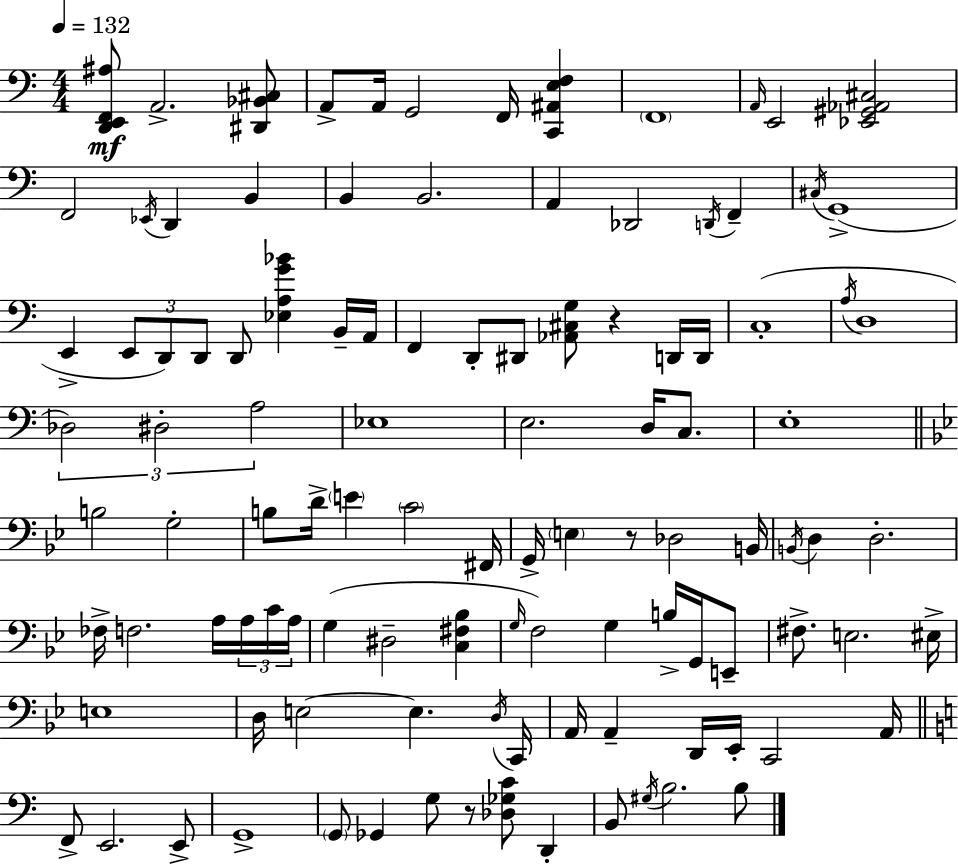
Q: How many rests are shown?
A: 3